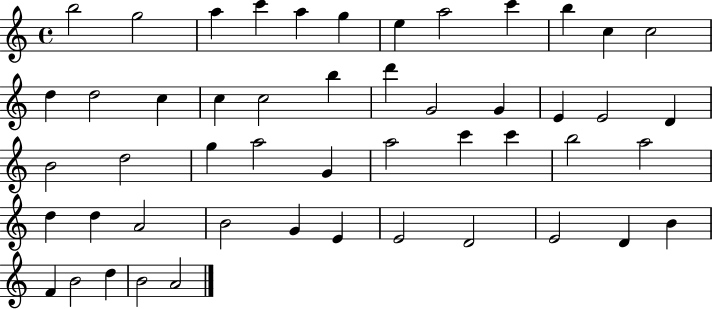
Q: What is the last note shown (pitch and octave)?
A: A4